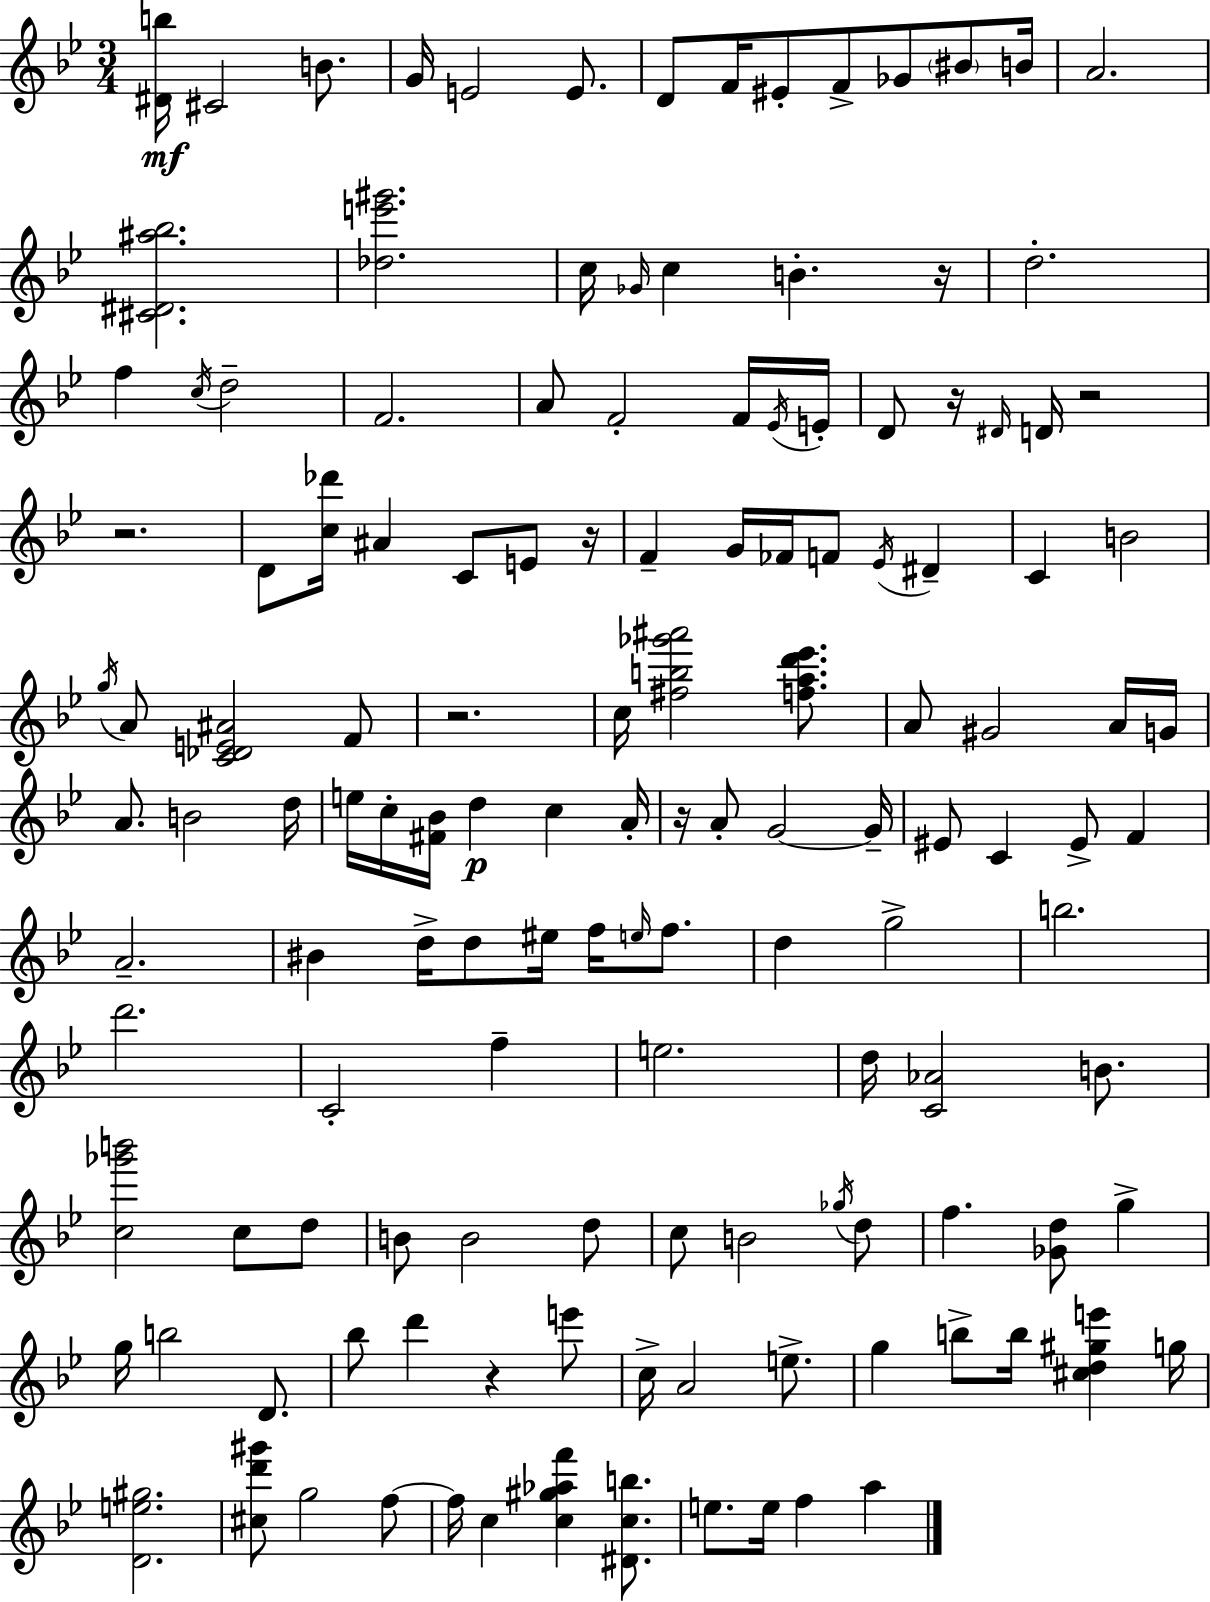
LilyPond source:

{
  \clef treble
  \numericTimeSignature
  \time 3/4
  \key bes \major
  <dis' b''>16\mf cis'2 b'8. | g'16 e'2 e'8. | d'8 f'16 eis'8-. f'8-> ges'8 \parenthesize bis'8 b'16 | a'2. | \break <cis' dis' ais'' bes''>2. | <des'' e''' gis'''>2. | c''16 \grace { ges'16 } c''4 b'4.-. r16 | d''2.-. | \break f''4 \acciaccatura { c''16 } d''2-- | f'2. | a'8 f'2-. f'16 \acciaccatura { ees'16 } e'16-. | d'8 r16 \grace { dis'16 } d'16 r2 | \break r2. | d'8 <c'' des'''>16 ais'4 c'8 e'8 r16 | f'4-- g'16 fes'16 f'8 \acciaccatura { ees'16 } dis'4-- | c'4 b'2 | \break \acciaccatura { g''16 } a'8 <c' des' e' ais'>2 f'8 | r2. | c''16 <fis'' b'' ges''' ais'''>2 <f'' a'' d''' ees'''>8. | a'8 gis'2 a'16 g'16 | \break a'8. b'2 d''16 | e''16 c''16-. <fis' bes'>16 d''4\p c''4 a'16-. | r16 a'8-. g'2~ g'16-- | eis'8 c'4 eis'8-> f'4 | \break a'2.-- | bis'4 d''16-> d''8 eis''16 f''16 \grace { e''16 } f''8. | d''4 g''2-> | b''2. | \break d'''2. | c'2-. f''4-- | e''2. | d''16 <c' aes'>2 b'8. | \break <c'' ges''' b'''>2 c''8 d''8 | b'8 b'2 d''8 | c''8 b'2 \acciaccatura { ges''16 } d''8 | f''4. <ges' d''>8 g''4-> | \break g''16 b''2 d'8. | bes''8 d'''4 r4 e'''8 | c''16-> a'2 e''8.-> | g''4 b''8-> b''16 <cis'' d'' gis'' e'''>4 g''16 | \break <d' e'' gis''>2. | <cis'' d''' gis'''>8 g''2 f''8~ | f''16 c''4 <c'' gis'' aes'' f'''>4 <dis' c'' b''>8. | e''8. e''16 f''4 a''4 | \break \bar "|."
}